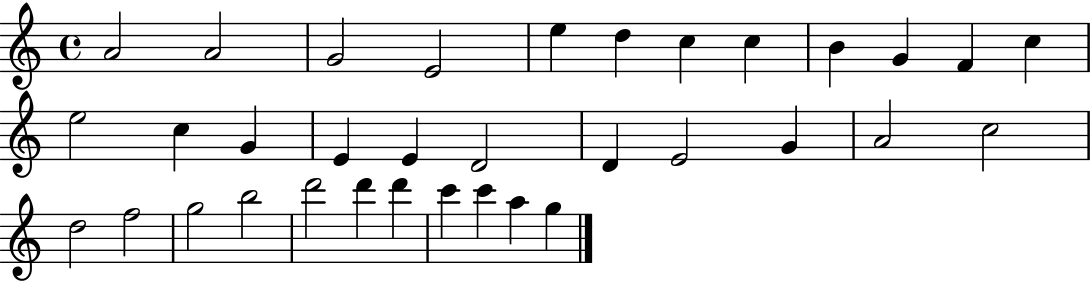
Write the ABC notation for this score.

X:1
T:
M:C
L:1/8
K:C
A4 A4 | G4 E4 | e2 d2 c2 c2 | B2 G2 F2 c2 |
e4 c2 G2 | E2 E2 D4 | D2 E4 G2 | A4 c4 |
d4 f4 | g4 b4 | d'4 d'2 d'2 | c'2 c'2 a2 g2 |]